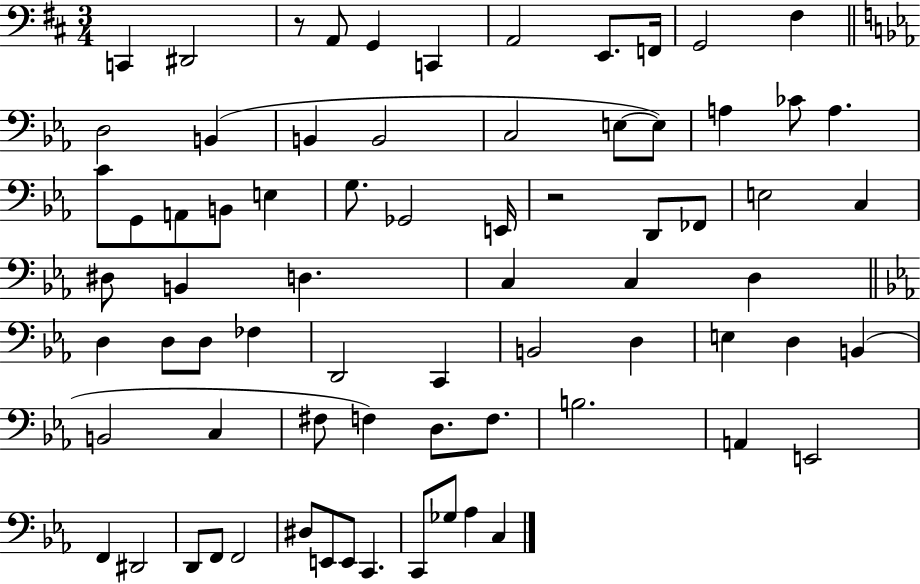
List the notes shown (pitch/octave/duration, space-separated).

C2/q D#2/h R/e A2/e G2/q C2/q A2/h E2/e. F2/s G2/h F#3/q D3/h B2/q B2/q B2/h C3/h E3/e E3/e A3/q Cb4/e A3/q. C4/e G2/e A2/e B2/e E3/q G3/e. Gb2/h E2/s R/h D2/e Fb2/e E3/h C3/q D#3/e B2/q D3/q. C3/q C3/q D3/q D3/q D3/e D3/e Fb3/q D2/h C2/q B2/h D3/q E3/q D3/q B2/q B2/h C3/q F#3/e F3/q D3/e. F3/e. B3/h. A2/q E2/h F2/q D#2/h D2/e F2/e F2/h D#3/e E2/e E2/e C2/q. C2/e Gb3/e Ab3/q C3/q